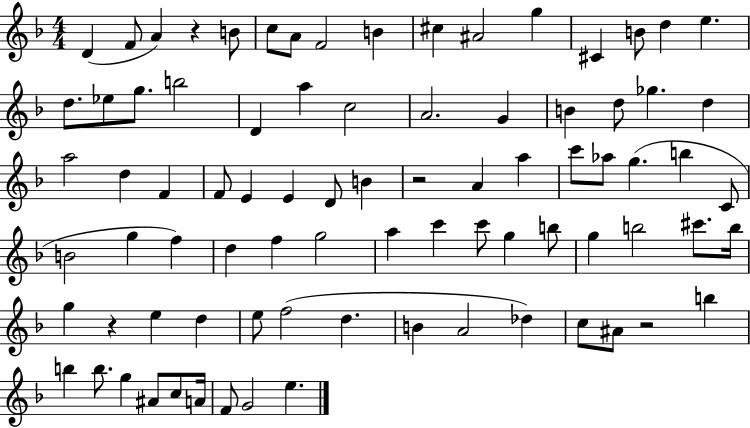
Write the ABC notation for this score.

X:1
T:
M:4/4
L:1/8
K:F
(D2 F A2) z2 =B | c A F4 =B2 | ^c2 ^A4 g2 | ^C2 =B d2 e3 |
d3/2 _e g3/2 =b4 | D2 a2 c4 | A6 G2 | =B2 d _g3 d2 |
a4 d2 F2 | F E2 E2 D =B2 | z4 A2 a2 | c' _a (g3 =b2 C |
=B4 g2 f2) | d2 f2 g4 | a2 c'2 c' g2 =b | g2 =b4 ^c'3/2 =b/2 |
g2 z2 e2 d2 | e (f4 d3 | =B2 A4 _d2) | c ^A z4 =b2 |
=b2 =b3/2 g2 ^A c =A/2 | F G4 e3 |]